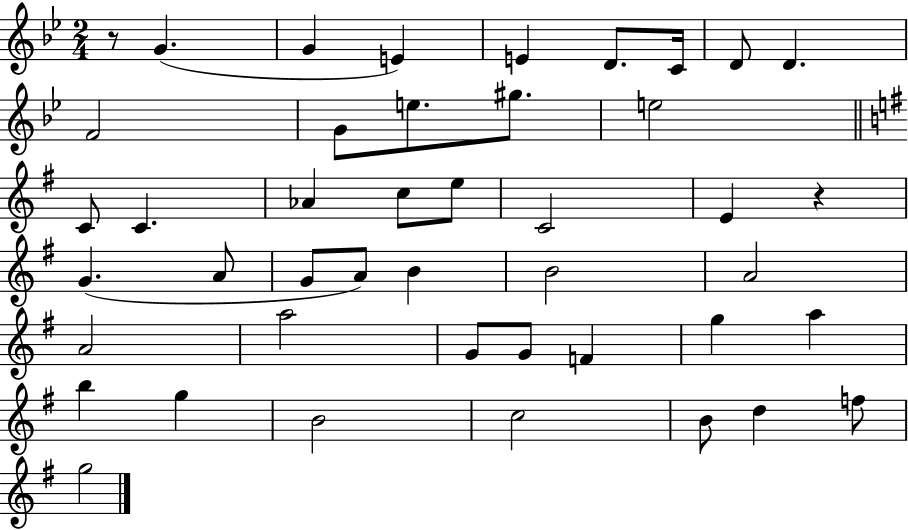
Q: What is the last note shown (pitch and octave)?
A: G5